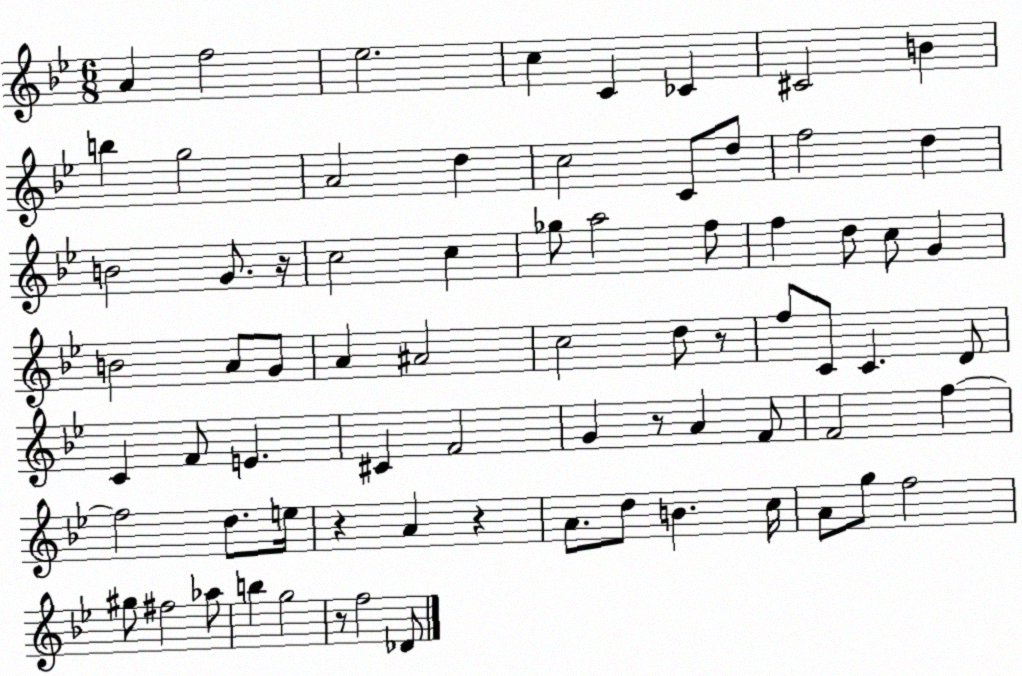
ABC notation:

X:1
T:
M:6/8
L:1/8
K:Bb
A2 f4 | e6 | c2 C2 _C2 | ^C4 =B2 |
=b2 g4 | A4 d2 | c4 C d | f4 d2 |
=B4 G3/2 z/2 | c4 c2 | _g a4 f | f2 d c G2 |
=B4 A G | A2 ^A4 | c4 d z | f C C3 D |
C2 F =E3 | ^C2 F4 | G2 z A2 F | F4 f2- |
f4 d3/2 =e/2 | z2 A2 z2 | A3/2 d =B3 c/2 | A g f4 |
^g ^f4 _a | =b2 g4 | z f4 _D |]